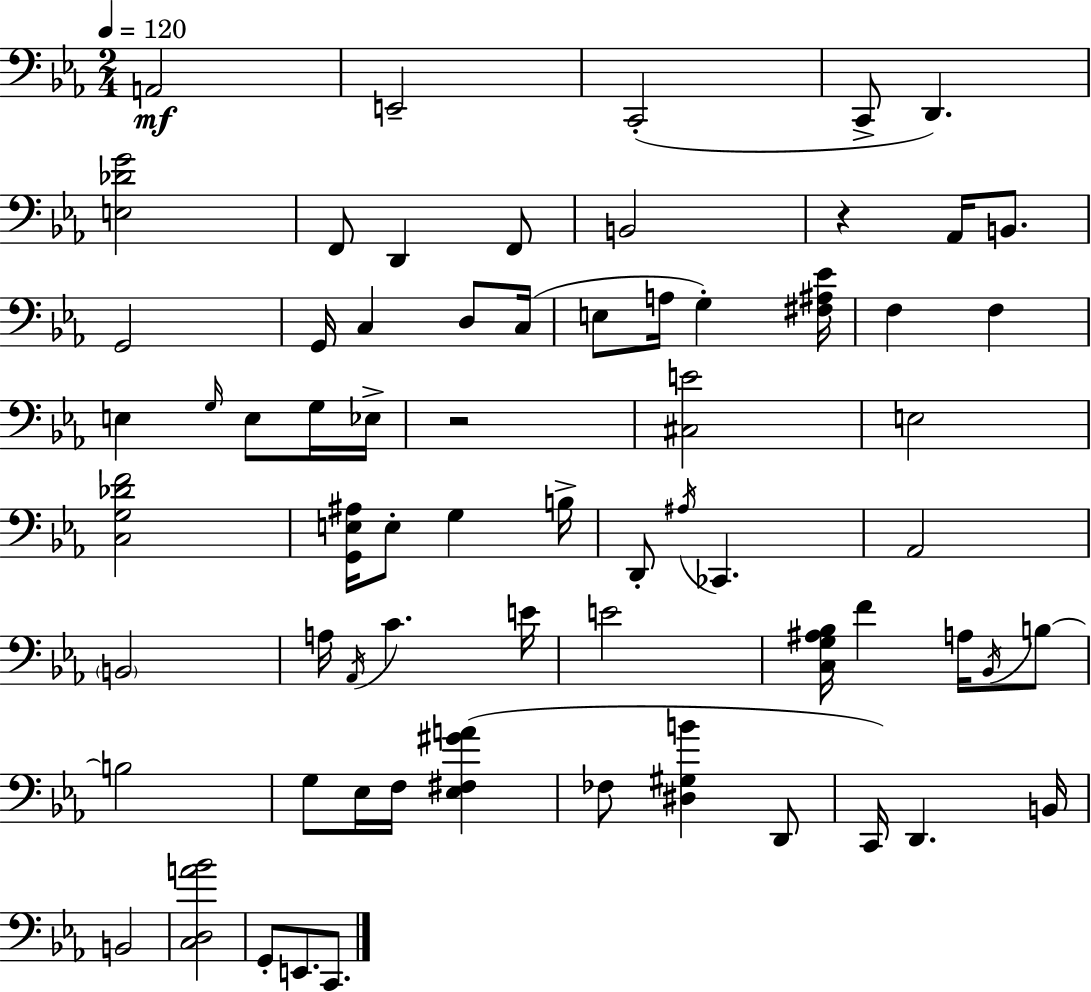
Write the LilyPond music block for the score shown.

{
  \clef bass
  \numericTimeSignature
  \time 2/4
  \key ees \major
  \tempo 4 = 120
  a,2\mf | e,2-- | c,2-.( | c,8-> d,4.) | \break <e des' g'>2 | f,8 d,4 f,8 | b,2 | r4 aes,16 b,8. | \break g,2 | g,16 c4 d8 c16( | e8 a16 g4-.) <fis ais ees'>16 | f4 f4 | \break e4 \grace { g16 } e8 g16 ees16-> | r2 | <cis e'>2 | e2 | \break <c g des' f'>2 | <g, e ais>16 e8-. g4 b16-> | d,8-. \acciaccatura { ais16 } ces,4. | aes,2 | \break \parenthesize b,2 | a16 \acciaccatura { aes,16 } c'4. e'16 | e'2 | <c g ais bes>16 f'4 a16 \acciaccatura { bes,16 } b8~ | \break b2 | g8 ees16 f16 <ees fis gis' a'>4( | fes8 <dis gis b'>4 d,8 | c,16) d,4. b,16 | \break b,2 | <c d a' bes'>2 | g,8-. e,8. c,8. | \bar "|."
}